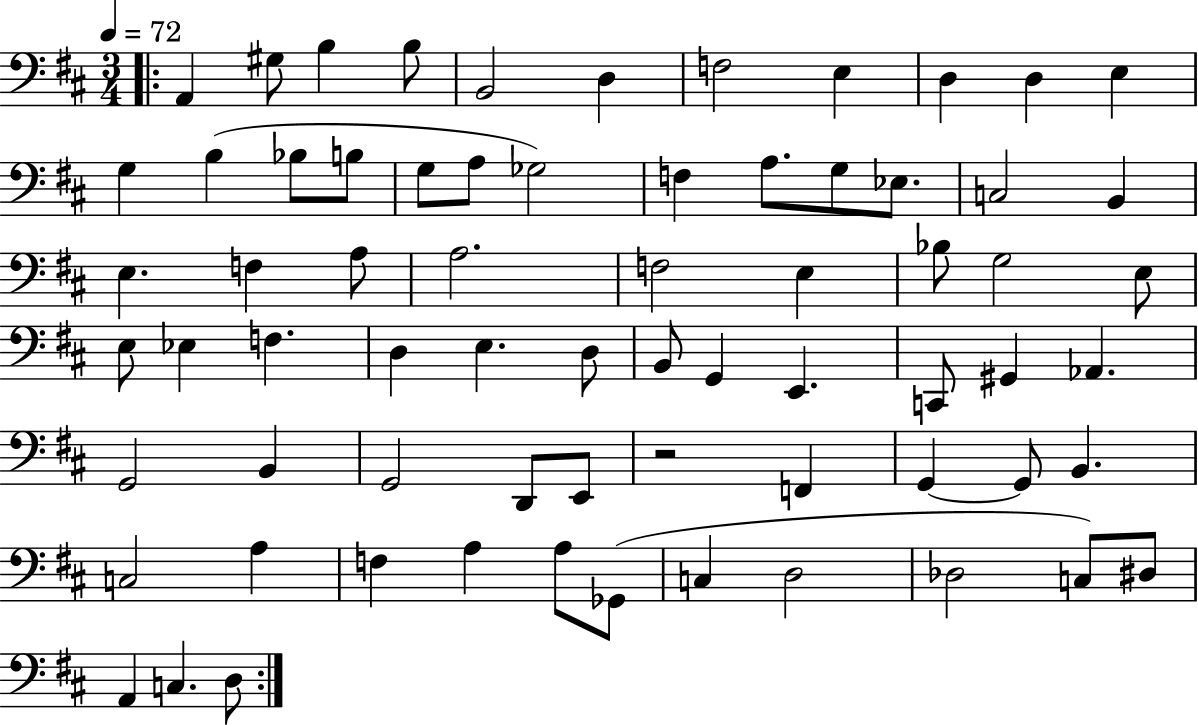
{
  \clef bass
  \numericTimeSignature
  \time 3/4
  \key d \major
  \tempo 4 = 72
  \repeat volta 2 { \bar ".|:" a,4 gis8 b4 b8 | b,2 d4 | f2 e4 | d4 d4 e4 | \break g4 b4( bes8 b8 | g8 a8 ges2) | f4 a8. g8 ees8. | c2 b,4 | \break e4. f4 a8 | a2. | f2 e4 | bes8 g2 e8 | \break e8 ees4 f4. | d4 e4. d8 | b,8 g,4 e,4. | c,8 gis,4 aes,4. | \break g,2 b,4 | g,2 d,8 e,8 | r2 f,4 | g,4~ g,8 b,4. | \break c2 a4 | f4 a4 a8 ges,8( | c4 d2 | des2 c8) dis8 | \break a,4 c4. d8 | }
}